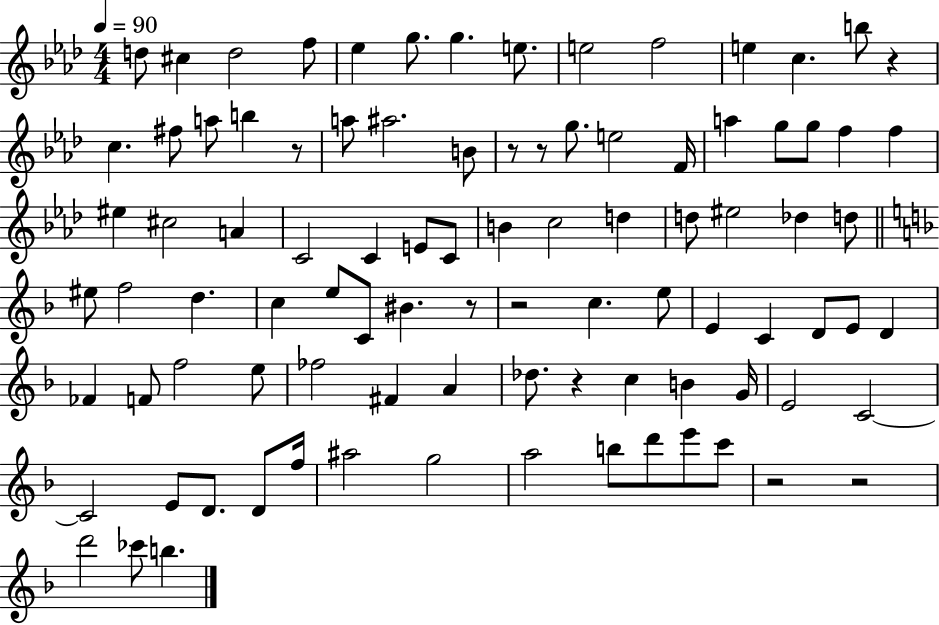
{
  \clef treble
  \numericTimeSignature
  \time 4/4
  \key aes \major
  \tempo 4 = 90
  d''8 cis''4 d''2 f''8 | ees''4 g''8. g''4. e''8. | e''2 f''2 | e''4 c''4. b''8 r4 | \break c''4. fis''8 a''8 b''4 r8 | a''8 ais''2. b'8 | r8 r8 g''8. e''2 f'16 | a''4 g''8 g''8 f''4 f''4 | \break eis''4 cis''2 a'4 | c'2 c'4 e'8 c'8 | b'4 c''2 d''4 | d''8 eis''2 des''4 d''8 | \break \bar "||" \break \key f \major eis''8 f''2 d''4. | c''4 e''8 c'8 bis'4. r8 | r2 c''4. e''8 | e'4 c'4 d'8 e'8 d'4 | \break fes'4 f'8 f''2 e''8 | fes''2 fis'4 a'4 | des''8. r4 c''4 b'4 g'16 | e'2 c'2~ | \break c'2 e'8 d'8. d'8 f''16 | ais''2 g''2 | a''2 b''8 d'''8 e'''8 c'''8 | r2 r2 | \break d'''2 ces'''8 b''4. | \bar "|."
}